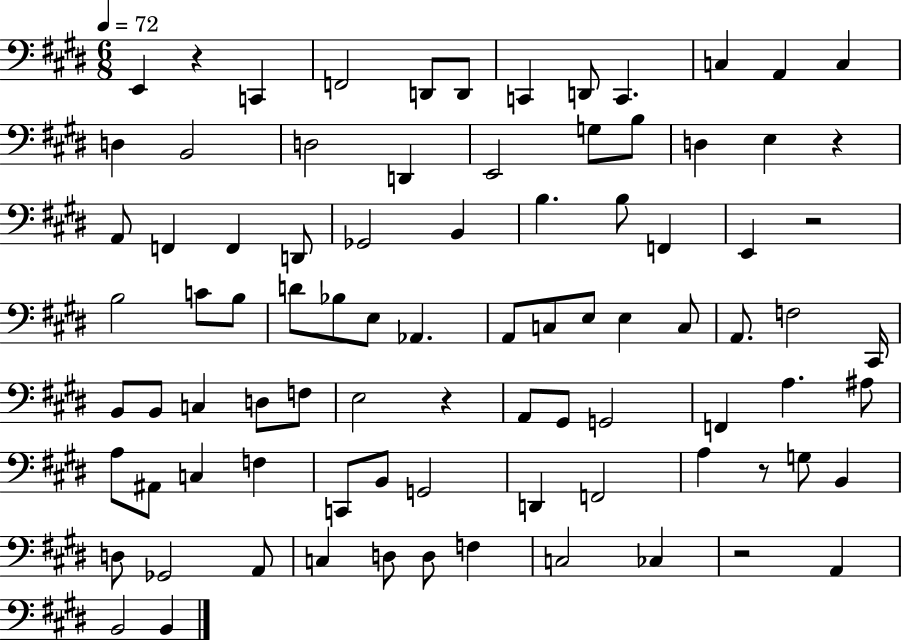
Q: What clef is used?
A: bass